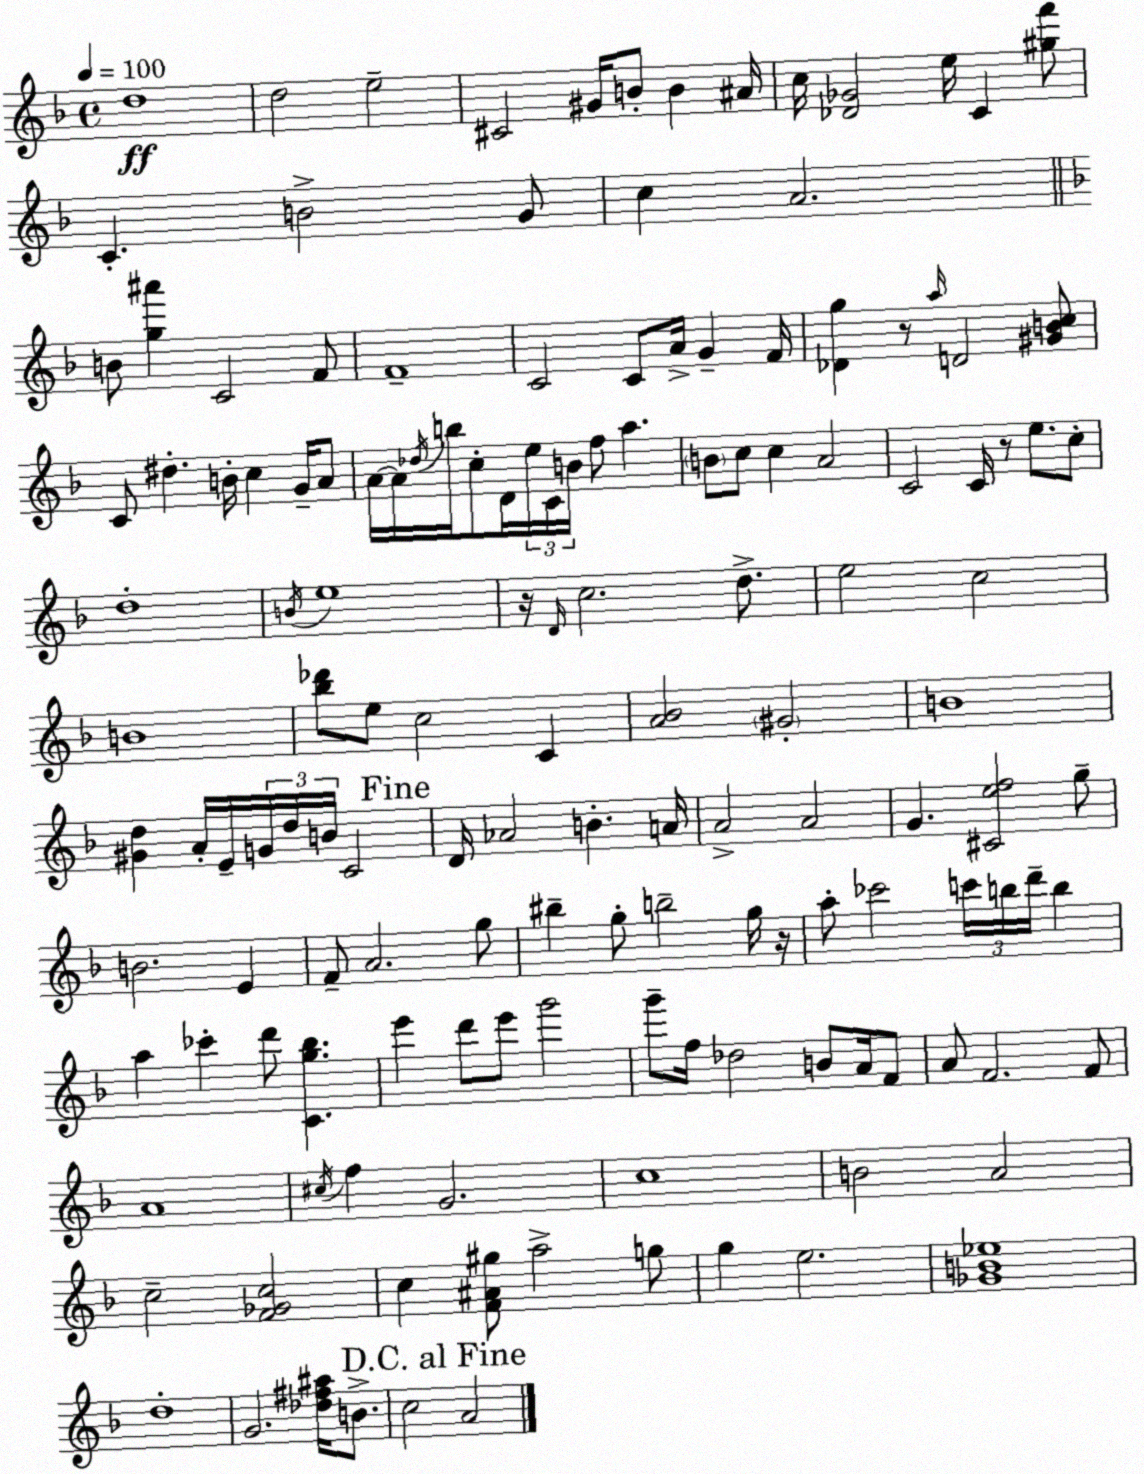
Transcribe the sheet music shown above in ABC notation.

X:1
T:
M:C
L:1/8
Q:1/4=100
K:Dm
!ff!d8 | d4 !tenuto!e4 | ^C4 ^G/2 .=B =B2 ^A/2 | c/2 [_D_G]4 e/2 C2 [^gf'] |
.C3 !accent!=B4 G | c2 A6 ||
K:F
=B [g^a']2 C4 F | !tenuto!F8 | C4 C !accent!A/2 !tenuto!G2 F/2 | [_Dg]2 z {a/2} =D4 [^G=Bc] |
C .^d3 .=B/2 c2 !tenuto!G/2 A | A/2- A/2 {/_d/2} =b/2 .c =D/2 (3e/2 C/2 =B/2 f a3 | =B c c2 A4 | C4 C/2 z e3/2 .c |
.d8 | {/=B/2} e8 | z/2 {D/2} c6 !accent!d3/2 | e4 c4 |
=B8 | [b_d'] e c4 C2 | [AB]4 .^G4 | =B8 |
[^Gd]2 .A/2 !tenuto!E/2 (3=G/2 d/2 =B/2 C4 "^Fine"| D/2 _A4 .=B3 =A/2 | !accent!A4 A4 | G3 [^Cef]4 !tenuto!g |
=B6 E2 | !tenuto!F A6 g | !tenuto!^b2 .g !tenuto!=b4 g/2 z/2 | .a _c'4 (3=c'/2 =b/2 !tenuto!d'/2 =b2 |
a2 ._c'2 d' [=Cgb]3 | e'2 d' e' g'4 | !tenuto!g' f/2 _d4 =B A/2 F | A F6 F |
A8 | {/^c/2} f2 G6 | c8 | =B4 A4 |
!tenuto!c4 [F_Gc]4 | c2 [F^A^g] !accent!=a4 =g | g2 e6 | [_G=B_e]8 |
.d8 | G6 [_d^f^a]/2 !accent!=B3/2 | c4 A4 "^D.C. al Fine"|]